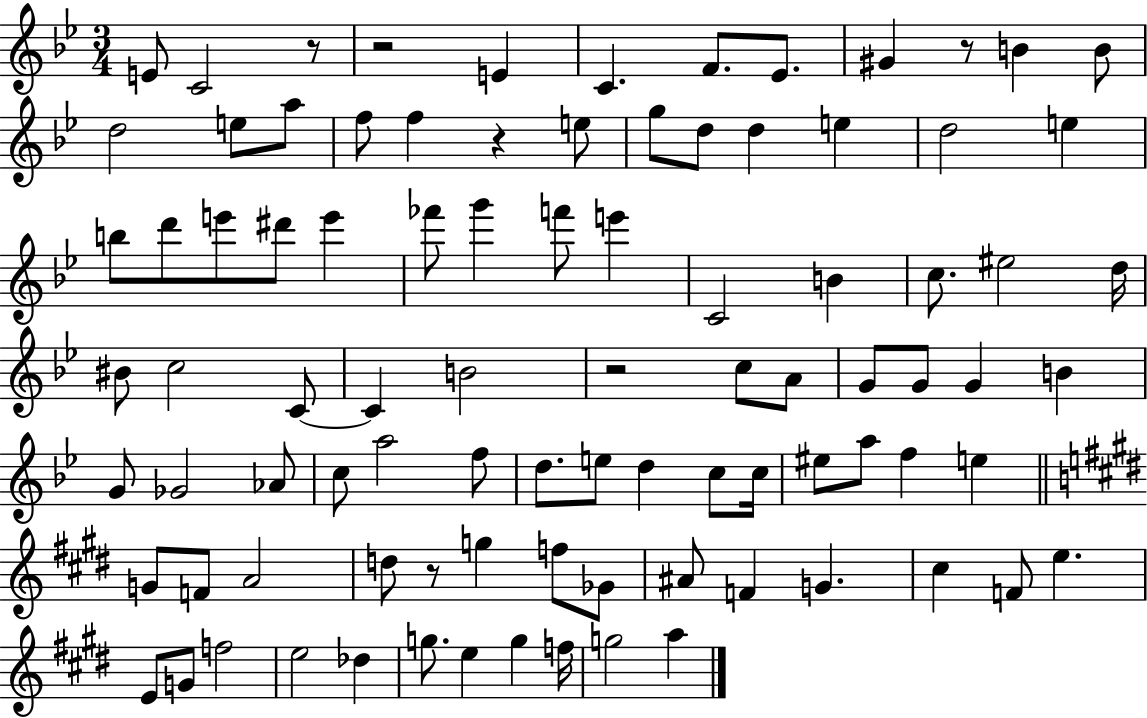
X:1
T:
M:3/4
L:1/8
K:Bb
=E C4 z | z4 =E2 | C3 F3/2 E3/2 | ^G2 z =B2 =B |
d4 =e a | f f2 z2 =e | g d d2 =e2 | d4 =e2 |
=b d' =e' ^d' =e'2 | _f' g'2 =f' =e'2 | C4 =B2 | c3/2 ^e4 d/2 |
^B c4 C- | C2 =B4 | z4 c A | G G G2 =B2 |
G _G4 _A | c a4 f | d3/2 =e d2 c c/2 | ^e a f2 =e2 ||
K:E
=G =F A4 | =d z =g2 =f _G | ^A =F2 =G3 | c2 =F e3 |
E =G =f4 | e4 _d2 | =g3/2 e2 =g2 =f/2 | =g4 a2 |]